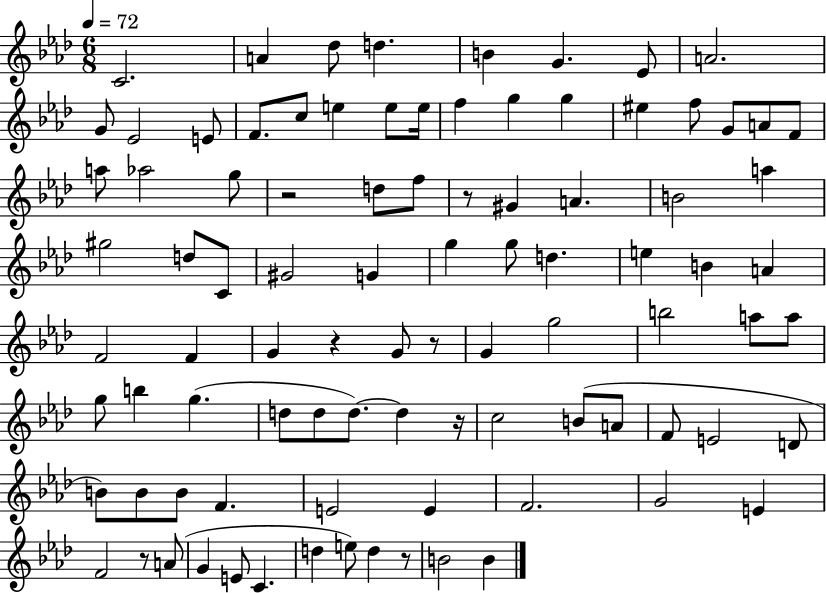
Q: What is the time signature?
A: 6/8